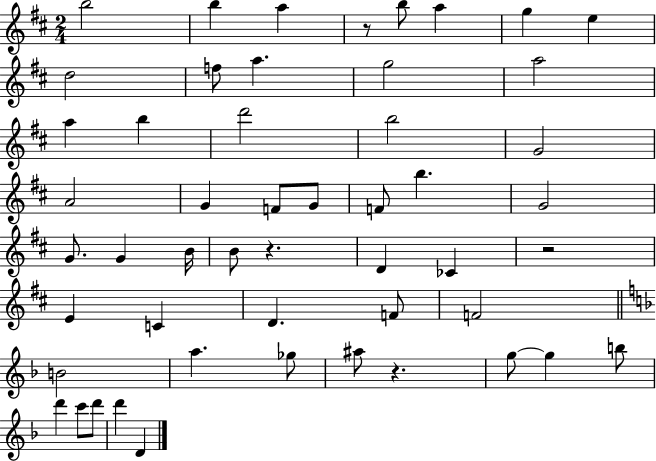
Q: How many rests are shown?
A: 4